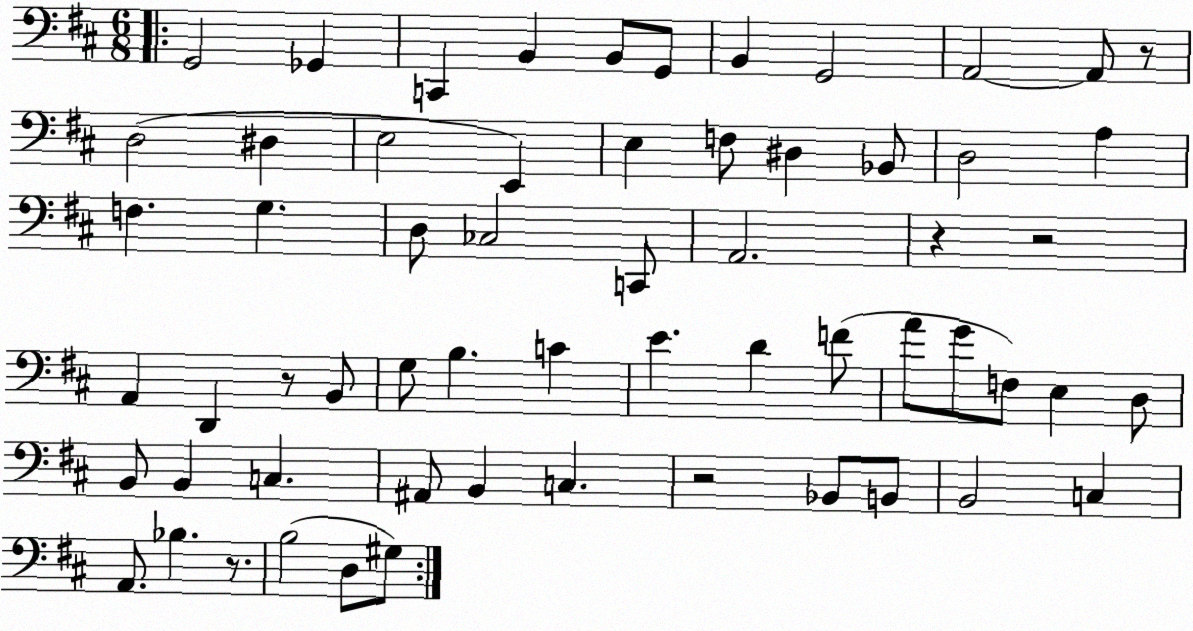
X:1
T:
M:6/8
L:1/8
K:D clef=bass
|: G,,4 _G,,2 | =C,,2 B,,2 B,, G,, | B,,2 G,,4 | A,,4- A,, z |
(D,4 ^D,2 | E,4 E,,2) | E,2 =F, ^D,2 _B,, | D,4 A,2 |
=F,3 G,3 | D, _C,4 =C,, | A,,6 | z2 z4 |
A,,2 D,,2 z B,, | G, B,3 =C2 | E3 D2 (=F | A G =F,) E,2 D, |
B,, B,,2 =C,3 | ^A,, B,,2 =C,3 | z4 _B,, =B,, | B,,4 =C,2 |
A,,3/2 _B,3 z3/2 | (B,4 D, ^G,) :|